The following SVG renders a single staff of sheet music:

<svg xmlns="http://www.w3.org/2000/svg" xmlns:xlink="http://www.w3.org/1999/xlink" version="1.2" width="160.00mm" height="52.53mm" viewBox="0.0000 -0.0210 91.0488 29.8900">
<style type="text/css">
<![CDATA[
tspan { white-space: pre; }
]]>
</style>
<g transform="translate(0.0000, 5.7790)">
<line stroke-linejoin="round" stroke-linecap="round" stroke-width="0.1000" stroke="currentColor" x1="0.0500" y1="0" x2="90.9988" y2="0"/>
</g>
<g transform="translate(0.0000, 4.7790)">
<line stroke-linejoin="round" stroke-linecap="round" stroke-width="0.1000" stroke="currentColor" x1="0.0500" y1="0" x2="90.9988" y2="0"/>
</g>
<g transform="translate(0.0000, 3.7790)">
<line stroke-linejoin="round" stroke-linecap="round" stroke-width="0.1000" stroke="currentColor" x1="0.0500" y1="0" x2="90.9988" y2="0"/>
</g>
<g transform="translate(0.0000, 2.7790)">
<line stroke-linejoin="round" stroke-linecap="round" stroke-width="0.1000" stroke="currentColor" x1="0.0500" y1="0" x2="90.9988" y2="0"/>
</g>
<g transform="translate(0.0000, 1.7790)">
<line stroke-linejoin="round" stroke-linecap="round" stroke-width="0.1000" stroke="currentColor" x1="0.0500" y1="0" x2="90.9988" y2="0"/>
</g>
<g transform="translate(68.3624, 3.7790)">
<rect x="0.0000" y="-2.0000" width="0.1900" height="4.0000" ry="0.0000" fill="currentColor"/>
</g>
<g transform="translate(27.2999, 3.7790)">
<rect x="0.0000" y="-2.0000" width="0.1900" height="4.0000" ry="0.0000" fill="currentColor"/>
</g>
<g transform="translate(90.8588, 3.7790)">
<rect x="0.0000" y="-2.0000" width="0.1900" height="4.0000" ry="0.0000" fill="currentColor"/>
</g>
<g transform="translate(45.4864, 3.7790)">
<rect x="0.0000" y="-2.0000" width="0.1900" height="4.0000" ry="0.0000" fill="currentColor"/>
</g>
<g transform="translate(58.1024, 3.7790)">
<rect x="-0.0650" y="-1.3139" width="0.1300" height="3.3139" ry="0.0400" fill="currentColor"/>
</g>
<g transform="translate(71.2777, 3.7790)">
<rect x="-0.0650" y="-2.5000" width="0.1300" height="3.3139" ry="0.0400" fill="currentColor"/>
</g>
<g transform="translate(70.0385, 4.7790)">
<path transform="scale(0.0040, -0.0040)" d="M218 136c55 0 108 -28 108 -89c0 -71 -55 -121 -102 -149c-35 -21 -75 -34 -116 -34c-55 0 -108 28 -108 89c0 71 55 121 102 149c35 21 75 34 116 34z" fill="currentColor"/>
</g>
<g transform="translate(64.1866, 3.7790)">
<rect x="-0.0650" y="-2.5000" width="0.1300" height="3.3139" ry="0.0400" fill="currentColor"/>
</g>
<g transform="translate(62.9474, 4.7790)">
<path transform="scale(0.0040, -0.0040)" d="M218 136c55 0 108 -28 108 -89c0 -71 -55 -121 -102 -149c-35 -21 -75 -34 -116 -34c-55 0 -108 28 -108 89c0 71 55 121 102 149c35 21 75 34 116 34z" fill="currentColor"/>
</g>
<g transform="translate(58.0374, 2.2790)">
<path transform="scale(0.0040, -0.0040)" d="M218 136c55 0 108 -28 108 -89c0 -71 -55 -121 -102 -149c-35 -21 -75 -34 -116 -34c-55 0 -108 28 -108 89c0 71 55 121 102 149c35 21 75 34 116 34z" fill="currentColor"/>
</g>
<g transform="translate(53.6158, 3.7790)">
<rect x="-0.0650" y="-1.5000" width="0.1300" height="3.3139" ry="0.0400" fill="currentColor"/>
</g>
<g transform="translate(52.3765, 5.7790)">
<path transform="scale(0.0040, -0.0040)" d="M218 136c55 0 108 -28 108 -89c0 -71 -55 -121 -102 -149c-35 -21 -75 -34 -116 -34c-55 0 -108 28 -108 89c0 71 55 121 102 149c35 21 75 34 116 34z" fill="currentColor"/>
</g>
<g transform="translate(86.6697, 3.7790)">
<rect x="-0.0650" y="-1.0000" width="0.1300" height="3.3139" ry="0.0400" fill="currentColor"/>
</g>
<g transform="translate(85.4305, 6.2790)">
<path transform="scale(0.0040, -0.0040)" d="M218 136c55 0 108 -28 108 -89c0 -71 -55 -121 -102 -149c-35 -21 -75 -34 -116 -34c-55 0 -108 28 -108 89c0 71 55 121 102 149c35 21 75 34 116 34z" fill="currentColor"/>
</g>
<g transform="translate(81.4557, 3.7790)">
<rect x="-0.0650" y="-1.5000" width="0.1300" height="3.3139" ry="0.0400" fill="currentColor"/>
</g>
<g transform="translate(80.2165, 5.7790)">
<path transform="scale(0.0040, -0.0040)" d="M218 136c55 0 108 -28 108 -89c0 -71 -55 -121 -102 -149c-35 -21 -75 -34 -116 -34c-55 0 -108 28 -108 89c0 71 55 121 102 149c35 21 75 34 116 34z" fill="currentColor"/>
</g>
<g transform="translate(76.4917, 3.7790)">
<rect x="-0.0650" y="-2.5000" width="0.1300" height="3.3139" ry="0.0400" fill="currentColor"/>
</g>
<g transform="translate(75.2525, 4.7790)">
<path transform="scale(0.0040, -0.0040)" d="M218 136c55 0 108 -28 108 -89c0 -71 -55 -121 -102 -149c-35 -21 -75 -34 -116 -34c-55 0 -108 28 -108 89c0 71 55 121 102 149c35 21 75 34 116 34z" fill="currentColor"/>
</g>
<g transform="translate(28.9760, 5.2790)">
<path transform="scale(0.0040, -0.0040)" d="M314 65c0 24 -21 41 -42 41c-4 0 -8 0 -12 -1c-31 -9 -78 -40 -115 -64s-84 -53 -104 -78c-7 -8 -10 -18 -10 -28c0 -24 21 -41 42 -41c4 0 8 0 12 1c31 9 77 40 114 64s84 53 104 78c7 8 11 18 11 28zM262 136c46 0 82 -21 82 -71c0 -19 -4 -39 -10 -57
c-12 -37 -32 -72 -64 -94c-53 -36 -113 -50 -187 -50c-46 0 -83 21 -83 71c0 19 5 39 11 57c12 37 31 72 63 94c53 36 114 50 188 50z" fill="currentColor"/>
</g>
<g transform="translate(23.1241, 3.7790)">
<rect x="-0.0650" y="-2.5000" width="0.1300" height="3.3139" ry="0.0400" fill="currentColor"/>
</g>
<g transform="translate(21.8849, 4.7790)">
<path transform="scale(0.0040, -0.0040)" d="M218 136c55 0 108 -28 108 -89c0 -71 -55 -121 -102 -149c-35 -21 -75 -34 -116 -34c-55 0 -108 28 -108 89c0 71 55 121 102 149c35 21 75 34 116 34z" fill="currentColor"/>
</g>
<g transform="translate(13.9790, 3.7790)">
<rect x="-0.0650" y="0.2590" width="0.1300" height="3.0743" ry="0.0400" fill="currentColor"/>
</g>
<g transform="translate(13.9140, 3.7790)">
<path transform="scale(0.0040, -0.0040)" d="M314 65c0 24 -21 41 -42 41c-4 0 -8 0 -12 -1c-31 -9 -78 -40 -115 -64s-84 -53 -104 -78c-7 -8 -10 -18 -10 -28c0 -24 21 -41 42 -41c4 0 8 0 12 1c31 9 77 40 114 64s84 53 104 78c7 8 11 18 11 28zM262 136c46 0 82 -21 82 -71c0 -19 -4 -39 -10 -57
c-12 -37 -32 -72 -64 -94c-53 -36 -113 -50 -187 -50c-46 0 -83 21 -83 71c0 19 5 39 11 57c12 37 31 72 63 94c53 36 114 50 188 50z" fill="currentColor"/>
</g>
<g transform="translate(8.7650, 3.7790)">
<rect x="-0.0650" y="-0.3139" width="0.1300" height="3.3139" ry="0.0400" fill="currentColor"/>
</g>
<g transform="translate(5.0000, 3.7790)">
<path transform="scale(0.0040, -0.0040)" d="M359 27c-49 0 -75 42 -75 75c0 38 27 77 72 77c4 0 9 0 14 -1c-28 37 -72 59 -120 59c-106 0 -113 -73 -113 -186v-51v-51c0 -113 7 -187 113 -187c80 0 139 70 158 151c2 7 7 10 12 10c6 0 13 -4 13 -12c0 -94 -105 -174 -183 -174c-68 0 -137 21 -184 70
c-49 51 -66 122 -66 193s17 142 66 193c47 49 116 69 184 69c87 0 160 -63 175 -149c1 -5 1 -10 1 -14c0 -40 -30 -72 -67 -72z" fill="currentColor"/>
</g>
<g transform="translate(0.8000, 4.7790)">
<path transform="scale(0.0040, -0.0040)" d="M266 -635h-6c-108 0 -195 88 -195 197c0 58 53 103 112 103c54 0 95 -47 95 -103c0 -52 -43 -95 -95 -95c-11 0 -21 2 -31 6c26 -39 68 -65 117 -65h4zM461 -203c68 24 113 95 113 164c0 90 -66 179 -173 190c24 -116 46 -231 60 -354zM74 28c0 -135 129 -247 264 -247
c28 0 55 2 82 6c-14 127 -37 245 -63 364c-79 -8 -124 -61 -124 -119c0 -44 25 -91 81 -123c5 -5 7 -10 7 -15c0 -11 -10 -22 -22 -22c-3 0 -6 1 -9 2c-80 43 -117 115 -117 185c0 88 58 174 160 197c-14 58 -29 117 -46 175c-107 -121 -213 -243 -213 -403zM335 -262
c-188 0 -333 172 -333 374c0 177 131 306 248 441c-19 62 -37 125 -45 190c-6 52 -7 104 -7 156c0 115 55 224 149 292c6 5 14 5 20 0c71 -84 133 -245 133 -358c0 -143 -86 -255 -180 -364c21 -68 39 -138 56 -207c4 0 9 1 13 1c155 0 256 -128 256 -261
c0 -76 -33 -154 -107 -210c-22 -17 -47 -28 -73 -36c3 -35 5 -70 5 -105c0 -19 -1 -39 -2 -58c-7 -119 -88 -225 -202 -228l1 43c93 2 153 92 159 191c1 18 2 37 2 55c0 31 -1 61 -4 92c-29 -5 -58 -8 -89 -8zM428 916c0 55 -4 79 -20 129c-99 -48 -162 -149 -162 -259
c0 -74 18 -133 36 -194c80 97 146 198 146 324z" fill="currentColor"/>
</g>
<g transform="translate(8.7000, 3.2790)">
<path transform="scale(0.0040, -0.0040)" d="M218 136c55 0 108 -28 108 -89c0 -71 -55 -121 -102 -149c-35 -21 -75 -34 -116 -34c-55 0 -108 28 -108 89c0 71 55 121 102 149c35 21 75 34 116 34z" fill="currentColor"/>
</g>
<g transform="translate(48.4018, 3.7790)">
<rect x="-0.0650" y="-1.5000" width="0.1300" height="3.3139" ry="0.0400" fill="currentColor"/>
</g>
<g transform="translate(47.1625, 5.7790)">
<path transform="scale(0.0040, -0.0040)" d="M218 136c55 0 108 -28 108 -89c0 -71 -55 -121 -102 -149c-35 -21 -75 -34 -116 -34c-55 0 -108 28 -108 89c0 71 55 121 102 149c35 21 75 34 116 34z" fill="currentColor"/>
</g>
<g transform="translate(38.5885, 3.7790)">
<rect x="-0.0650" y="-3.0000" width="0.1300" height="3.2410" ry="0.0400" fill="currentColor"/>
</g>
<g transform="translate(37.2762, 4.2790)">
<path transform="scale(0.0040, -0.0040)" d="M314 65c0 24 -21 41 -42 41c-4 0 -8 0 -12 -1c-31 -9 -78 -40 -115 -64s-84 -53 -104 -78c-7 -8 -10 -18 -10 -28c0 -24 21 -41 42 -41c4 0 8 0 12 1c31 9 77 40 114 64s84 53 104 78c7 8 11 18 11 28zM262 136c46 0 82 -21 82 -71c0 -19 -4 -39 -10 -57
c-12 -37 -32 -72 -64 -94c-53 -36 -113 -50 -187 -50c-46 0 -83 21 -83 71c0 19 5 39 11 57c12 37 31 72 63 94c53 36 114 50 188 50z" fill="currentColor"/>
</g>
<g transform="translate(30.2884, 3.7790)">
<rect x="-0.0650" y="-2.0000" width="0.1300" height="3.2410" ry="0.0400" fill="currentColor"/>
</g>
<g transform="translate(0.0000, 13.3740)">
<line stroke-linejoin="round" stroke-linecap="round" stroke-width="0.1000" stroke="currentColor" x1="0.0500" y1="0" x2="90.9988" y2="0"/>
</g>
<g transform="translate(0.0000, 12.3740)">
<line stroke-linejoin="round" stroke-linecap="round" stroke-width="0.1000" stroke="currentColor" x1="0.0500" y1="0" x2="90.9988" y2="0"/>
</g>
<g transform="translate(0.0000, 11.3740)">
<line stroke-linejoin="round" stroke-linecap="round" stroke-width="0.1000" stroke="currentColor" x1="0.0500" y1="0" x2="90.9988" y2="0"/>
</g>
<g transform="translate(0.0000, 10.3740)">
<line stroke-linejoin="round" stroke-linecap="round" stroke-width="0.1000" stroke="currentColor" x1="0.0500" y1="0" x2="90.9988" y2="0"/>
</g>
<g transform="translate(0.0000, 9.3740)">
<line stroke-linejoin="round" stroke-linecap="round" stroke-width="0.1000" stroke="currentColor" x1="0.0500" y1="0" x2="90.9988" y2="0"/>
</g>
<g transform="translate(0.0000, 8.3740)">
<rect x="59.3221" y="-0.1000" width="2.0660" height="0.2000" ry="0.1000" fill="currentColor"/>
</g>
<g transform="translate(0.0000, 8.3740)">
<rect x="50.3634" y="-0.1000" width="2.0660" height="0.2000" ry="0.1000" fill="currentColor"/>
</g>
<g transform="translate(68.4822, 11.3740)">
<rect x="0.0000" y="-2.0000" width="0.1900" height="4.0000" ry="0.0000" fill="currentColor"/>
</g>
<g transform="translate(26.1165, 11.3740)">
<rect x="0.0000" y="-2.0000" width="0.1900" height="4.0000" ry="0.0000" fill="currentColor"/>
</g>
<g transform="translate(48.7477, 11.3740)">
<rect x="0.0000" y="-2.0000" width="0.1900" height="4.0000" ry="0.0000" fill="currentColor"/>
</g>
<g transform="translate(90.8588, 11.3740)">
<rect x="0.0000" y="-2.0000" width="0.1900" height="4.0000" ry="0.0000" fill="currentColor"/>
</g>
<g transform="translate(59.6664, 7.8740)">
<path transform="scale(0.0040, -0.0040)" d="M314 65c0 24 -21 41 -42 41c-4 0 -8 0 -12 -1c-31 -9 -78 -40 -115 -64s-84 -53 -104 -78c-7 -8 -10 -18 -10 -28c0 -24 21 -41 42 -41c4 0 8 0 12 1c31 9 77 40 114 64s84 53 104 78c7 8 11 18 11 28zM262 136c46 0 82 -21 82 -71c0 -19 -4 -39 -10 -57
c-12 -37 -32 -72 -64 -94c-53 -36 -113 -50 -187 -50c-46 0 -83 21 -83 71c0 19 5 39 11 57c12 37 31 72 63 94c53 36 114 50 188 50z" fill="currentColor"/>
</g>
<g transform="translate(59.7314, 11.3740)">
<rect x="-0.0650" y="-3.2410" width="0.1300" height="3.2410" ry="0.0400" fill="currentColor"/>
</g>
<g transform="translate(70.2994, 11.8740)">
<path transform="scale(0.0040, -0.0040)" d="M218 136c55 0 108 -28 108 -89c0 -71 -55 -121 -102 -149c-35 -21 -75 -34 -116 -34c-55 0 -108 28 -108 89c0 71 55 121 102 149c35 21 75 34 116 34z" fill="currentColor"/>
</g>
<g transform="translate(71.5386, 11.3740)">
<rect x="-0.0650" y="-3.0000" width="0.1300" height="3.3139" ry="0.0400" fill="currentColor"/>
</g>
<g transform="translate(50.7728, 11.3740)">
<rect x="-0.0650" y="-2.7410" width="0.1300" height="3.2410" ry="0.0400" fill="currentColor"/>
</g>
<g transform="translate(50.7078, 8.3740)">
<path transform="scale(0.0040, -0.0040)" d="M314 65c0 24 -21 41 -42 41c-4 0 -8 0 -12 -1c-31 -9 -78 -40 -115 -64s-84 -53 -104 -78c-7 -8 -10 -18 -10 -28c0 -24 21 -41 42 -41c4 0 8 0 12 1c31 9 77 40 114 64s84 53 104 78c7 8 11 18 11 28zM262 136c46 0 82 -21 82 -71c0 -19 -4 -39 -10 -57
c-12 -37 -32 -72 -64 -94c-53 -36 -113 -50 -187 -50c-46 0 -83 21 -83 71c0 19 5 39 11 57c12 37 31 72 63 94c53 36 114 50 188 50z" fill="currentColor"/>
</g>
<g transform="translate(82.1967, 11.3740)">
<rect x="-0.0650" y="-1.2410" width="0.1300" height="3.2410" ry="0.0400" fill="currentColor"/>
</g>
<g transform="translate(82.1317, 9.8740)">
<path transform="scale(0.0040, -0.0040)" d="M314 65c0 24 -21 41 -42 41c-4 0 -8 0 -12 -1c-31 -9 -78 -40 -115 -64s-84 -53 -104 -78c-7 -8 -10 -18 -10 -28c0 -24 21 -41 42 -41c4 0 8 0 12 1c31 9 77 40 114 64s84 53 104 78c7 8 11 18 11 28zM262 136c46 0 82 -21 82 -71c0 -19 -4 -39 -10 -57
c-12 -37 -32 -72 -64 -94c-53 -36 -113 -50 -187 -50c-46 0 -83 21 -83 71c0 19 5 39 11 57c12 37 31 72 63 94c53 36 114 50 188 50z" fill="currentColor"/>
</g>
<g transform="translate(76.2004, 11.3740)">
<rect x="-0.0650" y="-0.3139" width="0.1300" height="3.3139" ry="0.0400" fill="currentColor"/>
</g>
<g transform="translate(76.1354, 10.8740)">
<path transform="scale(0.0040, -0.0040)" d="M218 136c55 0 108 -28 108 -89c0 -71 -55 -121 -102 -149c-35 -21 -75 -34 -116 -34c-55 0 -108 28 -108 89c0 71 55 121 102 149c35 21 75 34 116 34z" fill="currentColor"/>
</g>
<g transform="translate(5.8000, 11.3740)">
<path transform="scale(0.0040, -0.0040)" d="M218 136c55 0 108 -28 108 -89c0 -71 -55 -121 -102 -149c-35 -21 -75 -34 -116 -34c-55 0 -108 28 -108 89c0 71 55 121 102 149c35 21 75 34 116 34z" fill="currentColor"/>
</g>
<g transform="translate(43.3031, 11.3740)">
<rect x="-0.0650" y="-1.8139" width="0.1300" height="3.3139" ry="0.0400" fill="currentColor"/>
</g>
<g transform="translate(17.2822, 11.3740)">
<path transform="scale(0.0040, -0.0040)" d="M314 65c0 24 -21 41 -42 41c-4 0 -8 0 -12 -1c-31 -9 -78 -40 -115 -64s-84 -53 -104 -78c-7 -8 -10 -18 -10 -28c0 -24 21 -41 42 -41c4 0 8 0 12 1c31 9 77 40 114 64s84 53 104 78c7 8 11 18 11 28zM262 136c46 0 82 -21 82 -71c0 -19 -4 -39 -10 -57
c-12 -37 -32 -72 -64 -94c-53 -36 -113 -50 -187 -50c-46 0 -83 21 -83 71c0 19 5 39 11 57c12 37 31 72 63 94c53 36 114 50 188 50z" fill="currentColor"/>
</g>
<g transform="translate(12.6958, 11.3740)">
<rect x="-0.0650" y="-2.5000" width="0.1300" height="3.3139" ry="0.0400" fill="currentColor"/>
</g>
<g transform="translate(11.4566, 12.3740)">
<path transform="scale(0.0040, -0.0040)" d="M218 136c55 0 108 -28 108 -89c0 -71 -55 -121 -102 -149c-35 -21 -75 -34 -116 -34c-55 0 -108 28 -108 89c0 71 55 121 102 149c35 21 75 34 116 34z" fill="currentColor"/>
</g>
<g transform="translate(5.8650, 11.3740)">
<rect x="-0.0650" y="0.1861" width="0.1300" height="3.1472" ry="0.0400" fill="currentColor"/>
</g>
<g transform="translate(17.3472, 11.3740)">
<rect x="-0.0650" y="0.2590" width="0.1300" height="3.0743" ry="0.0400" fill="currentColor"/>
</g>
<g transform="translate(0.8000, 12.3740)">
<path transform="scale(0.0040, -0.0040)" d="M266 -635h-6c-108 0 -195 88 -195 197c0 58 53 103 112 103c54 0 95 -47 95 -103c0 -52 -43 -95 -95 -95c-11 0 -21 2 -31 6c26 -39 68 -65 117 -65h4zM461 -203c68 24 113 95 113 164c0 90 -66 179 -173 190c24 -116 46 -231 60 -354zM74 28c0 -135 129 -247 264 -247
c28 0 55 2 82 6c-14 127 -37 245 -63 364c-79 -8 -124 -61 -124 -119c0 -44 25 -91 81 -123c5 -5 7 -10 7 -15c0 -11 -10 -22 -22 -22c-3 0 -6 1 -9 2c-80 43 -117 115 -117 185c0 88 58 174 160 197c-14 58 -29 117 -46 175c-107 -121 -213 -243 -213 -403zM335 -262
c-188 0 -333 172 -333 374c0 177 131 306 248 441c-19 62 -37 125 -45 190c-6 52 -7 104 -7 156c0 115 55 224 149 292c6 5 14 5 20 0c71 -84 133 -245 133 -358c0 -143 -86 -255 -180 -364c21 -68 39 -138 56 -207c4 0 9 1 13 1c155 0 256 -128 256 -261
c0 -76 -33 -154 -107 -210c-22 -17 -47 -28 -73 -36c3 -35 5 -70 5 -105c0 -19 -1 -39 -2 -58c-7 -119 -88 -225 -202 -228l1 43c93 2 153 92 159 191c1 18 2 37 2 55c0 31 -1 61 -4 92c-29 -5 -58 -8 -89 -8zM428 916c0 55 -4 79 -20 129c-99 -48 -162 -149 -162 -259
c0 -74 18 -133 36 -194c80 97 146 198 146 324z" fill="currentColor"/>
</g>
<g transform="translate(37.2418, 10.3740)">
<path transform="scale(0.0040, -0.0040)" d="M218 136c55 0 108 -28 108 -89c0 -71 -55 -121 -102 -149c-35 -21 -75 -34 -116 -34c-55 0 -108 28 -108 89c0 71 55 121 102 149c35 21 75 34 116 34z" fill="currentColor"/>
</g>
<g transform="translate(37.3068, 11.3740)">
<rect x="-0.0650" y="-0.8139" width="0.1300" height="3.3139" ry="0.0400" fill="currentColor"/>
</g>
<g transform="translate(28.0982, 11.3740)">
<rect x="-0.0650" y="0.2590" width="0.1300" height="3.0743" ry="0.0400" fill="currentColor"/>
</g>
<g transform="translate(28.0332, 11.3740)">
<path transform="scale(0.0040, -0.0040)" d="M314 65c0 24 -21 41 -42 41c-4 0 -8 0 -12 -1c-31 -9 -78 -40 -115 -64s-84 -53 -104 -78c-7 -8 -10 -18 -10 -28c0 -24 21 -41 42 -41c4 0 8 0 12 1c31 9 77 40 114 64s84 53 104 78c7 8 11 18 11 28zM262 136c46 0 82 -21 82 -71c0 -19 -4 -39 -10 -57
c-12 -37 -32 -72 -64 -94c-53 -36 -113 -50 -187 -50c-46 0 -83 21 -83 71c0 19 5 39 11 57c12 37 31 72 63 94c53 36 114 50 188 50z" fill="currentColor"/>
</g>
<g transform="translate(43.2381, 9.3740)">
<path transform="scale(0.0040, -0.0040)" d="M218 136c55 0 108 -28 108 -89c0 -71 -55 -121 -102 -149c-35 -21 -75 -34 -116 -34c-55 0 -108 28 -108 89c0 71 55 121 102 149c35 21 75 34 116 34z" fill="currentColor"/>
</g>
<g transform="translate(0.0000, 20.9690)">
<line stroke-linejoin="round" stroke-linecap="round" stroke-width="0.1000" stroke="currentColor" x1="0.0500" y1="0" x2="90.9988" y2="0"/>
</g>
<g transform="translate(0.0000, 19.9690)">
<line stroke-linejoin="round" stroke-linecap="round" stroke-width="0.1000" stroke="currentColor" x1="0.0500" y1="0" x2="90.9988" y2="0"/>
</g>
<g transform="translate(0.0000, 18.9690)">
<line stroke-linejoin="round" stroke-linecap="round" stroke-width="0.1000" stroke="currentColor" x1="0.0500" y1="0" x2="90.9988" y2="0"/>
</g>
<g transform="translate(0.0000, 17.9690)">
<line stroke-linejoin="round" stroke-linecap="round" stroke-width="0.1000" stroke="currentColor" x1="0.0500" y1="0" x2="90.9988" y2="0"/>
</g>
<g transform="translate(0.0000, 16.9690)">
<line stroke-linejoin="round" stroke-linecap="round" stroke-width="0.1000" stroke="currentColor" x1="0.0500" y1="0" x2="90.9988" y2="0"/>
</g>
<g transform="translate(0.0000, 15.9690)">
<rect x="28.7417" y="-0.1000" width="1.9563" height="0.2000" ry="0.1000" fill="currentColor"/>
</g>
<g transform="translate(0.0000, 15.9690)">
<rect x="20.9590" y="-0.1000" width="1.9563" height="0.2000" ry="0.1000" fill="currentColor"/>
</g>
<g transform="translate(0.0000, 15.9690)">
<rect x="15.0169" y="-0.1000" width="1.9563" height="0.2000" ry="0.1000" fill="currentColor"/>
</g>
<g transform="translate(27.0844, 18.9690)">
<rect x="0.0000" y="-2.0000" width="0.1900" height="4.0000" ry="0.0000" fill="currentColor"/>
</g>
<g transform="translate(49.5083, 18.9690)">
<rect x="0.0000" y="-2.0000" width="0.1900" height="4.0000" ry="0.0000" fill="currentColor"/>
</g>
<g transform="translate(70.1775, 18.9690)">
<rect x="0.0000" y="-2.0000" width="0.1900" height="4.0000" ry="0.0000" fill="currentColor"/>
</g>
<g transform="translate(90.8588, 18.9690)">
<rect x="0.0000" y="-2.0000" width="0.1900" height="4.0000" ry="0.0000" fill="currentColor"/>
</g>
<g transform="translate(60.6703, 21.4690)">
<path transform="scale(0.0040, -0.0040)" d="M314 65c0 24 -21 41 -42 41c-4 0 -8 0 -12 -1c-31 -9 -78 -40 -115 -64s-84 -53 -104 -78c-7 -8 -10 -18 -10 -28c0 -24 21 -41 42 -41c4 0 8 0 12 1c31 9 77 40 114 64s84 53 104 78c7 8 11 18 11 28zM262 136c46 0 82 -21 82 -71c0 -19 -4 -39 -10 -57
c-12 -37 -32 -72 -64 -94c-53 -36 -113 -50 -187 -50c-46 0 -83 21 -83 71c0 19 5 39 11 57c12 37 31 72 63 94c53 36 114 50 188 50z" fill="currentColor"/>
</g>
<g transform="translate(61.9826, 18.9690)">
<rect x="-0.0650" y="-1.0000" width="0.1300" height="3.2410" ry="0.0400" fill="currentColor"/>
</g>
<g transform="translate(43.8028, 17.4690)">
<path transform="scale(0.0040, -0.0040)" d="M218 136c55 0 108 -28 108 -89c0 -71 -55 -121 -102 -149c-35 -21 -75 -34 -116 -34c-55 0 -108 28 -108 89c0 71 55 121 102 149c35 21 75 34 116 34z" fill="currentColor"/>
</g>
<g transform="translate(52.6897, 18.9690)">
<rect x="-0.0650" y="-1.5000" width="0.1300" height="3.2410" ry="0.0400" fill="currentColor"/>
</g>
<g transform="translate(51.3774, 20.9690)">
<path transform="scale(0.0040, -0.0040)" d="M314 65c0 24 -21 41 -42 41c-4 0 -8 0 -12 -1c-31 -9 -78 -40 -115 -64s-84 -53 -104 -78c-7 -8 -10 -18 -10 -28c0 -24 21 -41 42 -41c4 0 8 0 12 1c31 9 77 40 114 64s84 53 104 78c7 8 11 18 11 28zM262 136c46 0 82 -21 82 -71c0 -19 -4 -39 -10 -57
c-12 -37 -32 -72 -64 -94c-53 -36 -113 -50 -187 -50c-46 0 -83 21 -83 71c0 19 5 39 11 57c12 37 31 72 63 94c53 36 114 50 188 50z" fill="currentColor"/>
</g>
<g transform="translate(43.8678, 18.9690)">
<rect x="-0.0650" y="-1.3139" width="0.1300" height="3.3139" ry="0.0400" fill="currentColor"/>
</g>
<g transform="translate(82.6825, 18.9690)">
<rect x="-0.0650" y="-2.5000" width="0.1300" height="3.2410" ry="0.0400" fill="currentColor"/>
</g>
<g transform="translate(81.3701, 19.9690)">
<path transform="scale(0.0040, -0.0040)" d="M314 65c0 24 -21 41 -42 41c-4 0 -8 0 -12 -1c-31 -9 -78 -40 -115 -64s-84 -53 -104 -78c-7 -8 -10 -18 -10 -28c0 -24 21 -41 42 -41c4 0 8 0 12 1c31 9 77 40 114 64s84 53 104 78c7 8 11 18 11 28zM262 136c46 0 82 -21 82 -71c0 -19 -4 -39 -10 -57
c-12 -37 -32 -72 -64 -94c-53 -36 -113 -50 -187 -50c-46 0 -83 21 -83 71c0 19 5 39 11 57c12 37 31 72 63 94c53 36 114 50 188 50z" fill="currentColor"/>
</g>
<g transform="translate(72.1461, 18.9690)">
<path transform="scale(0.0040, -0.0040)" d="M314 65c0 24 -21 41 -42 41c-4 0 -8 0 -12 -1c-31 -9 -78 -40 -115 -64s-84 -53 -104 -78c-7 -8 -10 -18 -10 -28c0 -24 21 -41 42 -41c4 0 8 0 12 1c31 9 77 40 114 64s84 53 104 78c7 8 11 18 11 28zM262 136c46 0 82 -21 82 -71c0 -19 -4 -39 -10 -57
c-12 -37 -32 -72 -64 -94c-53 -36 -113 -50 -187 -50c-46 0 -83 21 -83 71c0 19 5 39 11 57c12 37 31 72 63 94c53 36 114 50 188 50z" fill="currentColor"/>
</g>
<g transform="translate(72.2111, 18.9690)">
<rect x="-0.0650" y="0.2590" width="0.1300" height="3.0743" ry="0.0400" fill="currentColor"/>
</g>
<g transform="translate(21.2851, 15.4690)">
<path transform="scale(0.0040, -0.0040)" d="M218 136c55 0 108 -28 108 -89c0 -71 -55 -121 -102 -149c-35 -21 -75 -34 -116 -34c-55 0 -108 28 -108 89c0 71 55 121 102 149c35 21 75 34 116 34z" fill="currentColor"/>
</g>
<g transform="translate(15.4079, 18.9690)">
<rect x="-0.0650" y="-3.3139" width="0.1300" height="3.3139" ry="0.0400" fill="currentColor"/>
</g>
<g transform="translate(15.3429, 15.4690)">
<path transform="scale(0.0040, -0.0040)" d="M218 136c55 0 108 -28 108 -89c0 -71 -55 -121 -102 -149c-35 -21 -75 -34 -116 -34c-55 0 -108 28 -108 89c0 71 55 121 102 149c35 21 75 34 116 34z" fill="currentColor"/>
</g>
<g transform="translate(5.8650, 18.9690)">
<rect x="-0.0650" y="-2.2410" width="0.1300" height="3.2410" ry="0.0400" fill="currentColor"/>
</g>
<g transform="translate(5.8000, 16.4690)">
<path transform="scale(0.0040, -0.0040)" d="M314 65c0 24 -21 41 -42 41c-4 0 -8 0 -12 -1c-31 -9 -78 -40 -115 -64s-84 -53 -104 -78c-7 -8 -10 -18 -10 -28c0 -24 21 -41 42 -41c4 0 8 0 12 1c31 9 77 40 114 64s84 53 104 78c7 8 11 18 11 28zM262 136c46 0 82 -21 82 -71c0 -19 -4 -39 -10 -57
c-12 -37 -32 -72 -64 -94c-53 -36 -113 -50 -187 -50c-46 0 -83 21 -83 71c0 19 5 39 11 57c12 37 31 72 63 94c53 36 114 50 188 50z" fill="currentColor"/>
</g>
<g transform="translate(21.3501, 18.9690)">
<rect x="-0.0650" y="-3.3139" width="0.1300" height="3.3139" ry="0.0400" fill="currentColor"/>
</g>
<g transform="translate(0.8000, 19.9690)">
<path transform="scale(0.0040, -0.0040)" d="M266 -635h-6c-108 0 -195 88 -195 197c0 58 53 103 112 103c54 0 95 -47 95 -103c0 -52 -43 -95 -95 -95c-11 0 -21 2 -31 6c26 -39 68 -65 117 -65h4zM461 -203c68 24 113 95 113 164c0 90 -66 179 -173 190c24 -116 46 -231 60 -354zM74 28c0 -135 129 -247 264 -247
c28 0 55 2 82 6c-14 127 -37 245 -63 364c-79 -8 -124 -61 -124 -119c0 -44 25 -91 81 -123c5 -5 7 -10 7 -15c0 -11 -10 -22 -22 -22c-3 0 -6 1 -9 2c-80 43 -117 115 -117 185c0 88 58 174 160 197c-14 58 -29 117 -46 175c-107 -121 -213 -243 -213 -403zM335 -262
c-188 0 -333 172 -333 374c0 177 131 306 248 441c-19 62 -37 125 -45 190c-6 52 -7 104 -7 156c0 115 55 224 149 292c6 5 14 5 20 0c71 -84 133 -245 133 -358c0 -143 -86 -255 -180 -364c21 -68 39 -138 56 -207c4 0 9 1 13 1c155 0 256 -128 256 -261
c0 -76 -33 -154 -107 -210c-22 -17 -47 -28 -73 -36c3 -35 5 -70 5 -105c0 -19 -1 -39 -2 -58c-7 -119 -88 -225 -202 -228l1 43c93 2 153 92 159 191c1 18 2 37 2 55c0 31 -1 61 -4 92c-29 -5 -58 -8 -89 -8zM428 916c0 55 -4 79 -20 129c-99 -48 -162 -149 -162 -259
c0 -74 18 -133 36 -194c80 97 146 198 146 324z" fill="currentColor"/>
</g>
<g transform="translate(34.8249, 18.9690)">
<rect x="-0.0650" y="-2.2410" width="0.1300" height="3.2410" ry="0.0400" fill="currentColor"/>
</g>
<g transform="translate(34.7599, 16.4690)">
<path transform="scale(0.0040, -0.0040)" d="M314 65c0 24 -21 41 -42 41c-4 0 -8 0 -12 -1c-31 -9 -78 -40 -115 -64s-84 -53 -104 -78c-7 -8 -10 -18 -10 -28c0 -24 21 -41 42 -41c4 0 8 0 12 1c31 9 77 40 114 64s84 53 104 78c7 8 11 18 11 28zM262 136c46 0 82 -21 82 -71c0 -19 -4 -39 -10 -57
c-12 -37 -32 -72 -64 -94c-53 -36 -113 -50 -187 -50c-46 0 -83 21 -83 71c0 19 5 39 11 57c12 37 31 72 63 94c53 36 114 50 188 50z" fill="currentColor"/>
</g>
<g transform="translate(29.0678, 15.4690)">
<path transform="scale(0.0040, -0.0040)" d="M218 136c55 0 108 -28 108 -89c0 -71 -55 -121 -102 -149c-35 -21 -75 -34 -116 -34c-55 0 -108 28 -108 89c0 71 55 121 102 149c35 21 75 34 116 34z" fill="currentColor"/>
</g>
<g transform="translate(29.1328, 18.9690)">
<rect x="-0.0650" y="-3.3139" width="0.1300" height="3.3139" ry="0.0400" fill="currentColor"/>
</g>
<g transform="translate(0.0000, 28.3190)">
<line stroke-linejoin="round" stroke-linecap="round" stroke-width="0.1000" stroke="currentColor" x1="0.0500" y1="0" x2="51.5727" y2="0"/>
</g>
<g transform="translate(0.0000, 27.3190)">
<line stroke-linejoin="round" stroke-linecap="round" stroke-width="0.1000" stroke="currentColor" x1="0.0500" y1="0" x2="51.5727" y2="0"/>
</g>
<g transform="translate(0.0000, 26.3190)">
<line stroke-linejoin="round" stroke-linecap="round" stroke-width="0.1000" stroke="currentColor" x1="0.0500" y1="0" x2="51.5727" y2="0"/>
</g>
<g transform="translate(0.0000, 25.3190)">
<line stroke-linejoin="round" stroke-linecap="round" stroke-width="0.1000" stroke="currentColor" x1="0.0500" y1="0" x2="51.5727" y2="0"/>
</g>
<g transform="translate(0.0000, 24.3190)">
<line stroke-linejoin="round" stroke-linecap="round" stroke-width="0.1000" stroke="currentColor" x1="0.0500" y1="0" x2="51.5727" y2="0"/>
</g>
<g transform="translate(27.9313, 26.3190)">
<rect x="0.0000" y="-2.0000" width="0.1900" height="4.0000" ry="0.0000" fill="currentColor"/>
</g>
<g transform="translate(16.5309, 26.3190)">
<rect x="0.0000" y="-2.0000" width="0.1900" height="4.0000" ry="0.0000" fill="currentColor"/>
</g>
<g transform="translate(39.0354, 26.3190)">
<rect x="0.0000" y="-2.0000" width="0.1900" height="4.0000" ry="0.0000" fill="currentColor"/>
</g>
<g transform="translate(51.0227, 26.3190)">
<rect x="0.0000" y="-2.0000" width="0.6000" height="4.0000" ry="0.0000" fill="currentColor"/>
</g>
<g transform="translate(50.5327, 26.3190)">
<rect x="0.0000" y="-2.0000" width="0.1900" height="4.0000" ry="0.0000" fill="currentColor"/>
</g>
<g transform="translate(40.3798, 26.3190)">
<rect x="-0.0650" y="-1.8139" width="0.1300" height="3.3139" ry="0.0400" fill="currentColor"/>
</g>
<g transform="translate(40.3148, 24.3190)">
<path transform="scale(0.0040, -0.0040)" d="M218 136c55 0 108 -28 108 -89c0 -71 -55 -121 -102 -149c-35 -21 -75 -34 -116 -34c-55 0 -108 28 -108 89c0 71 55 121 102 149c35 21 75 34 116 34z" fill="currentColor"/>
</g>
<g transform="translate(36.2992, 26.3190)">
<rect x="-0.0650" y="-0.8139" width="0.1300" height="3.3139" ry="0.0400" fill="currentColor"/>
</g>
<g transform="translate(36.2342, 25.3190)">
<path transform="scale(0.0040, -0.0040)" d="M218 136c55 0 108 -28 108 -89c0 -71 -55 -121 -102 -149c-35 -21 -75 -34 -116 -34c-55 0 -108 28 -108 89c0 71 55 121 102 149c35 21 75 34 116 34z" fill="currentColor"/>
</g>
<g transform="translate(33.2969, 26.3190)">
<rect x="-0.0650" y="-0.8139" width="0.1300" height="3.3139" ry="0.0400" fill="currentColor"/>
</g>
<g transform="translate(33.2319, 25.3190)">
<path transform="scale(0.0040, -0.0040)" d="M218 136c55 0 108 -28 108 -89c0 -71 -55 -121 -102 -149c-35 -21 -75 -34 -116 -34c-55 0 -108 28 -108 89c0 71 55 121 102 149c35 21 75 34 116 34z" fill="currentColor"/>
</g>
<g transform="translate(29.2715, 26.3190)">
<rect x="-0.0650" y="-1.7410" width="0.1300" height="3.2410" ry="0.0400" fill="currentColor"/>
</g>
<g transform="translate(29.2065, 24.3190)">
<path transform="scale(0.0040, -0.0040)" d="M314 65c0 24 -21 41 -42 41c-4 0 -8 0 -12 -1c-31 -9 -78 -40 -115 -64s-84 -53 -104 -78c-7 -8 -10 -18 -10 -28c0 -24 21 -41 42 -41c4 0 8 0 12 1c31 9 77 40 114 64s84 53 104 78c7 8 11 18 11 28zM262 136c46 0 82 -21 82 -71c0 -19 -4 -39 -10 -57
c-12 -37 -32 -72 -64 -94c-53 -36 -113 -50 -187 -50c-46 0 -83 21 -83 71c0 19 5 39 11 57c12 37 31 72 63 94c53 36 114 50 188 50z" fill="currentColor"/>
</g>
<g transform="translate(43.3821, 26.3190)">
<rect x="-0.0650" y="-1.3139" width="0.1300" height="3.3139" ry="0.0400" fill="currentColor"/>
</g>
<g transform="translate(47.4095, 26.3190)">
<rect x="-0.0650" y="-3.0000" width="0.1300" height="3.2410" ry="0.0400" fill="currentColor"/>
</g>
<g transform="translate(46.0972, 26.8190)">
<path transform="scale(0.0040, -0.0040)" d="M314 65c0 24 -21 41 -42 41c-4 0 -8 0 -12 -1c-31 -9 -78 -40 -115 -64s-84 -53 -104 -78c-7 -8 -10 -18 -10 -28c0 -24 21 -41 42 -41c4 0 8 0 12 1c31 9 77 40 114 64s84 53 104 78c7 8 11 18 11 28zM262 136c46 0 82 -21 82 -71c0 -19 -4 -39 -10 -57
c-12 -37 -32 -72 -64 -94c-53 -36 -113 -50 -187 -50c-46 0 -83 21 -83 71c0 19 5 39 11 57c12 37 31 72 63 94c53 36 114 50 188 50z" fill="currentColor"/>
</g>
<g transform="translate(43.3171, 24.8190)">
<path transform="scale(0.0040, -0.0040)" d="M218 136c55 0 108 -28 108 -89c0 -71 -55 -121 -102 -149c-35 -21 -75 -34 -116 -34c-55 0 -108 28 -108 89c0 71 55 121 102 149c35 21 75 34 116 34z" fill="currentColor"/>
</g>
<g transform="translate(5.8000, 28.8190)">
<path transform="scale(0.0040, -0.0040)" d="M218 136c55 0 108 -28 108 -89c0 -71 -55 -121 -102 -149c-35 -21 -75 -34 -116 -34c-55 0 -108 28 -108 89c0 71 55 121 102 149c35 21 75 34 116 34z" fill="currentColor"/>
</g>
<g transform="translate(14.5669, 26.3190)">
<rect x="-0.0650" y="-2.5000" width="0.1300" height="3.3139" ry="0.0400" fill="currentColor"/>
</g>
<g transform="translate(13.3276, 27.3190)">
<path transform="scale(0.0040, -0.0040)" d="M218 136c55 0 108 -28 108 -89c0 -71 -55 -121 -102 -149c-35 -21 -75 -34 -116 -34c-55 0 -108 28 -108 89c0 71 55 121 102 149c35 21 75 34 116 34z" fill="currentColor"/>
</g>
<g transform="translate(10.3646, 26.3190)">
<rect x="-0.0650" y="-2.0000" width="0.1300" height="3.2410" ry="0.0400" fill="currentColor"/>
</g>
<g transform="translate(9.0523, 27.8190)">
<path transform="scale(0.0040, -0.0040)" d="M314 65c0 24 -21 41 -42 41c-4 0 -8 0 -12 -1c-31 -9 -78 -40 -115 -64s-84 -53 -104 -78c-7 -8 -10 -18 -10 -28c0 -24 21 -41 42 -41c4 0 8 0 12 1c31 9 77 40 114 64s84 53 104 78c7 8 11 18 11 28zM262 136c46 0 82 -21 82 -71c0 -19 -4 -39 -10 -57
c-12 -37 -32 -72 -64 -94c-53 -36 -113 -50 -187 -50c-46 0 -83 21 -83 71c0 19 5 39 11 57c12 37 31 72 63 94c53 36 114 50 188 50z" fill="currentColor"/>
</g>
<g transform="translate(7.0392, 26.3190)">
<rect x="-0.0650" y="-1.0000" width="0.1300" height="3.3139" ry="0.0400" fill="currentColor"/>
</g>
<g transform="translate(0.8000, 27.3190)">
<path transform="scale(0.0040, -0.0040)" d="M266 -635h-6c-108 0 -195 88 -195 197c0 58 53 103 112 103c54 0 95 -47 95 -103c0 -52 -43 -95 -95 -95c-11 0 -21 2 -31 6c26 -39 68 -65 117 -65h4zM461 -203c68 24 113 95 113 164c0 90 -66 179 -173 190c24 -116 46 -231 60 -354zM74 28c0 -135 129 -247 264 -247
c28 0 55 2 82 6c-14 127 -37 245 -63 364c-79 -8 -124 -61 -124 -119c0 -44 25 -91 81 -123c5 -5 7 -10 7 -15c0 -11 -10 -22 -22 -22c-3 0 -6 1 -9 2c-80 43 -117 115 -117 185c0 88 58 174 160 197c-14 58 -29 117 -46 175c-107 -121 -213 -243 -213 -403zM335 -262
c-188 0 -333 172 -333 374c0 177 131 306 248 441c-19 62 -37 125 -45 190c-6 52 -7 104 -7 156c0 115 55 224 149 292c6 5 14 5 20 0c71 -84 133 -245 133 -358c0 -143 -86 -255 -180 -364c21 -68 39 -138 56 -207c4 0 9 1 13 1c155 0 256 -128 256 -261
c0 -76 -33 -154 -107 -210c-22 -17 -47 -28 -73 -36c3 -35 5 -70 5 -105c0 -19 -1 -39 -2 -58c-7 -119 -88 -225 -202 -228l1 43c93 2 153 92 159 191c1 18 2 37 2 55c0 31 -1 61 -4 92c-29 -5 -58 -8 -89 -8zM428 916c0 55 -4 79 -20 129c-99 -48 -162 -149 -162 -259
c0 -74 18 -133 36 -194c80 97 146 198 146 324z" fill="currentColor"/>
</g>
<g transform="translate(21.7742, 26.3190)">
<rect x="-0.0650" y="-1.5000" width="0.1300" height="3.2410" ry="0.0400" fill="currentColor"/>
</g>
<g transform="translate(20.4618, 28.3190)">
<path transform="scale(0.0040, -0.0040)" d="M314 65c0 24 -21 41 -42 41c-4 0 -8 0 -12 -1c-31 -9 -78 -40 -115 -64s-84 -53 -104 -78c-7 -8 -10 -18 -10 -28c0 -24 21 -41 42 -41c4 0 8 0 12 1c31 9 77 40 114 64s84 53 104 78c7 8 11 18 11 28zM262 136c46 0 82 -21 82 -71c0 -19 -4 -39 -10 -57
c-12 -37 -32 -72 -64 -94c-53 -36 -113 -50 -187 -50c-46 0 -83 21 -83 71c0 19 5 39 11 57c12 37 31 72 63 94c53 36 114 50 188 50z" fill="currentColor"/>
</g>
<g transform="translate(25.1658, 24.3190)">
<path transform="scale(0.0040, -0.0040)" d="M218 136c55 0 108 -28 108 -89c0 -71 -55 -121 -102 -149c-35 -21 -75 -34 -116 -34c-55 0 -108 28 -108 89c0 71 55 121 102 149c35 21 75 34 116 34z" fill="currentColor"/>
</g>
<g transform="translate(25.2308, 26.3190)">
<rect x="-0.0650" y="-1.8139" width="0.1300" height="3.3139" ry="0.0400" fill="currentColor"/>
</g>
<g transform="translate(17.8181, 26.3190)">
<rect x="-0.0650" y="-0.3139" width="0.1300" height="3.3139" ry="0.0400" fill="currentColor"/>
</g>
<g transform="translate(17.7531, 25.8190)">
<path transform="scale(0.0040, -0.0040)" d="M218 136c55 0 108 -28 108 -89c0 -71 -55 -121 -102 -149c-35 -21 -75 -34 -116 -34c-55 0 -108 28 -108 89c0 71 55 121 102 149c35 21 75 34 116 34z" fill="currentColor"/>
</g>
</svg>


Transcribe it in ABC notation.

X:1
T:
M:C
L:1/8
K:C
c2 B4 G2 | F4 A4 | E2 E2 e2 G2 | G2 G2 E2 D2 |
B2 G2 B4 | B4 d2 f2 | a4 b4 | A2 c2 e4 |
g4 b2 b2 | b2 g4 e2 | E4 D4 | B4 G4 |
D2 F4 G2 | c2 E4 f2 | f4 d2 d2 | f2 e2 A4 |]